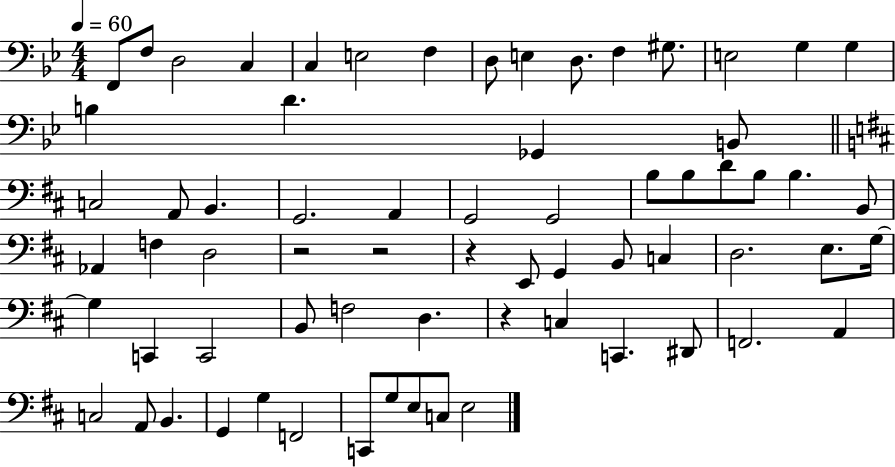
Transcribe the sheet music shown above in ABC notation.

X:1
T:
M:4/4
L:1/8
Q:1/4=60
K:Bb clef=bass
F,, F, D,4 C,2 | C,2 =E,4 F,2 | D, =E,2 D,3/2 F,2 ^G,3/2 | =E,4 G,2 G,2 |
=B,2 D3 _G,,2 =B,, ||
K:Bm clef=bass
=C,4 A,, B,,3 | G,,6 A,,2 | G,,4 G,,4 | B, B, D B, B,3 B,, |
_A,,2 =F,2 D,4 | z4 z4 | z2 E,, G,,2 B,, =C,2 | D,6 E,3/2 G,/2- |
G,2 =C,,2 =C,,4 | B,, =F,4 D,3 | z2 =C,2 =C,,3 ^D,, | =F,,6 A,,2 |
=C,4 A,, B,,3 | G,,2 G,2 =F,,4 | =C,, G, E, =C, E,4 |]